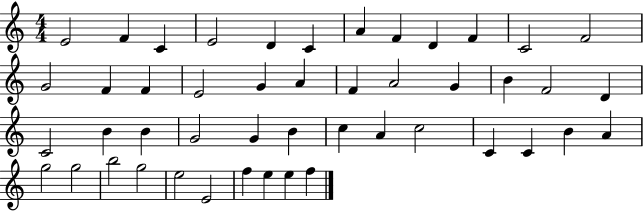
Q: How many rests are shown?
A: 0